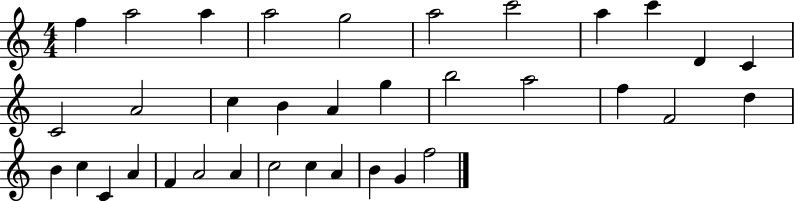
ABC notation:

X:1
T:
M:4/4
L:1/8
K:C
f2 a4 a2 | a4 g4 | a4 c'4 | a2 c'2 D2 C2 |
C4 A4 | c2 B2 A2 g2 | b4 a4 | f2 F4 d2 |
B2 c2 C2 A2 | F2 A4 A2 | c4 c2 A2 | B2 G2 f4 |]